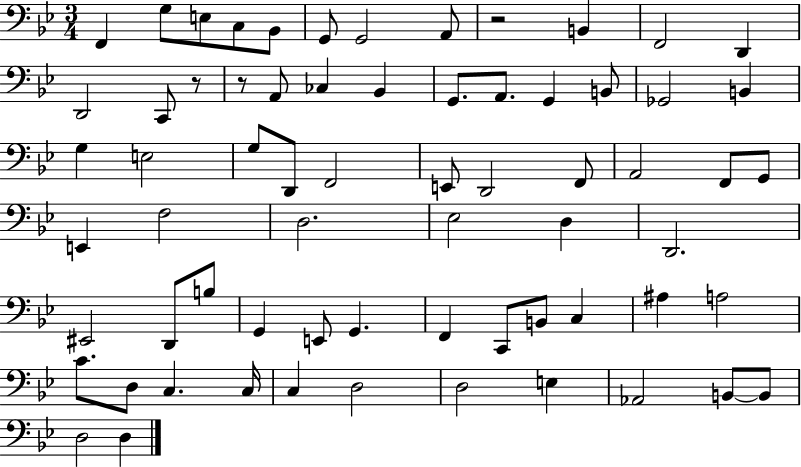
F2/q G3/e E3/e C3/e Bb2/e G2/e G2/h A2/e R/h B2/q F2/h D2/q D2/h C2/e R/e R/e A2/e Cb3/q Bb2/q G2/e. A2/e. G2/q B2/e Gb2/h B2/q G3/q E3/h G3/e D2/e F2/h E2/e D2/h F2/e A2/h F2/e G2/e E2/q F3/h D3/h. Eb3/h D3/q D2/h. E#2/h D2/e B3/e G2/q E2/e G2/q. F2/q C2/e B2/e C3/q A#3/q A3/h C4/e. D3/e C3/q. C3/s C3/q D3/h D3/h E3/q Ab2/h B2/e B2/e D3/h D3/q